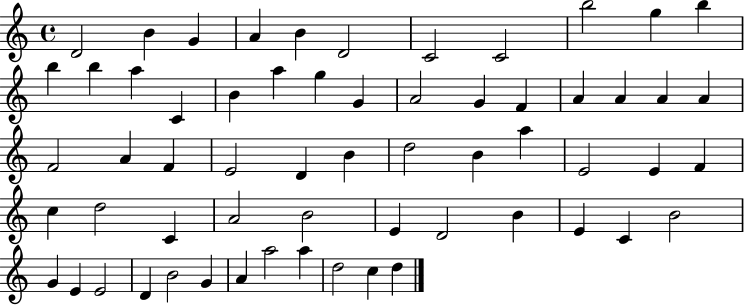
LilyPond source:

{
  \clef treble
  \time 4/4
  \defaultTimeSignature
  \key c \major
  d'2 b'4 g'4 | a'4 b'4 d'2 | c'2 c'2 | b''2 g''4 b''4 | \break b''4 b''4 a''4 c'4 | b'4 a''4 g''4 g'4 | a'2 g'4 f'4 | a'4 a'4 a'4 a'4 | \break f'2 a'4 f'4 | e'2 d'4 b'4 | d''2 b'4 a''4 | e'2 e'4 f'4 | \break c''4 d''2 c'4 | a'2 b'2 | e'4 d'2 b'4 | e'4 c'4 b'2 | \break g'4 e'4 e'2 | d'4 b'2 g'4 | a'4 a''2 a''4 | d''2 c''4 d''4 | \break \bar "|."
}